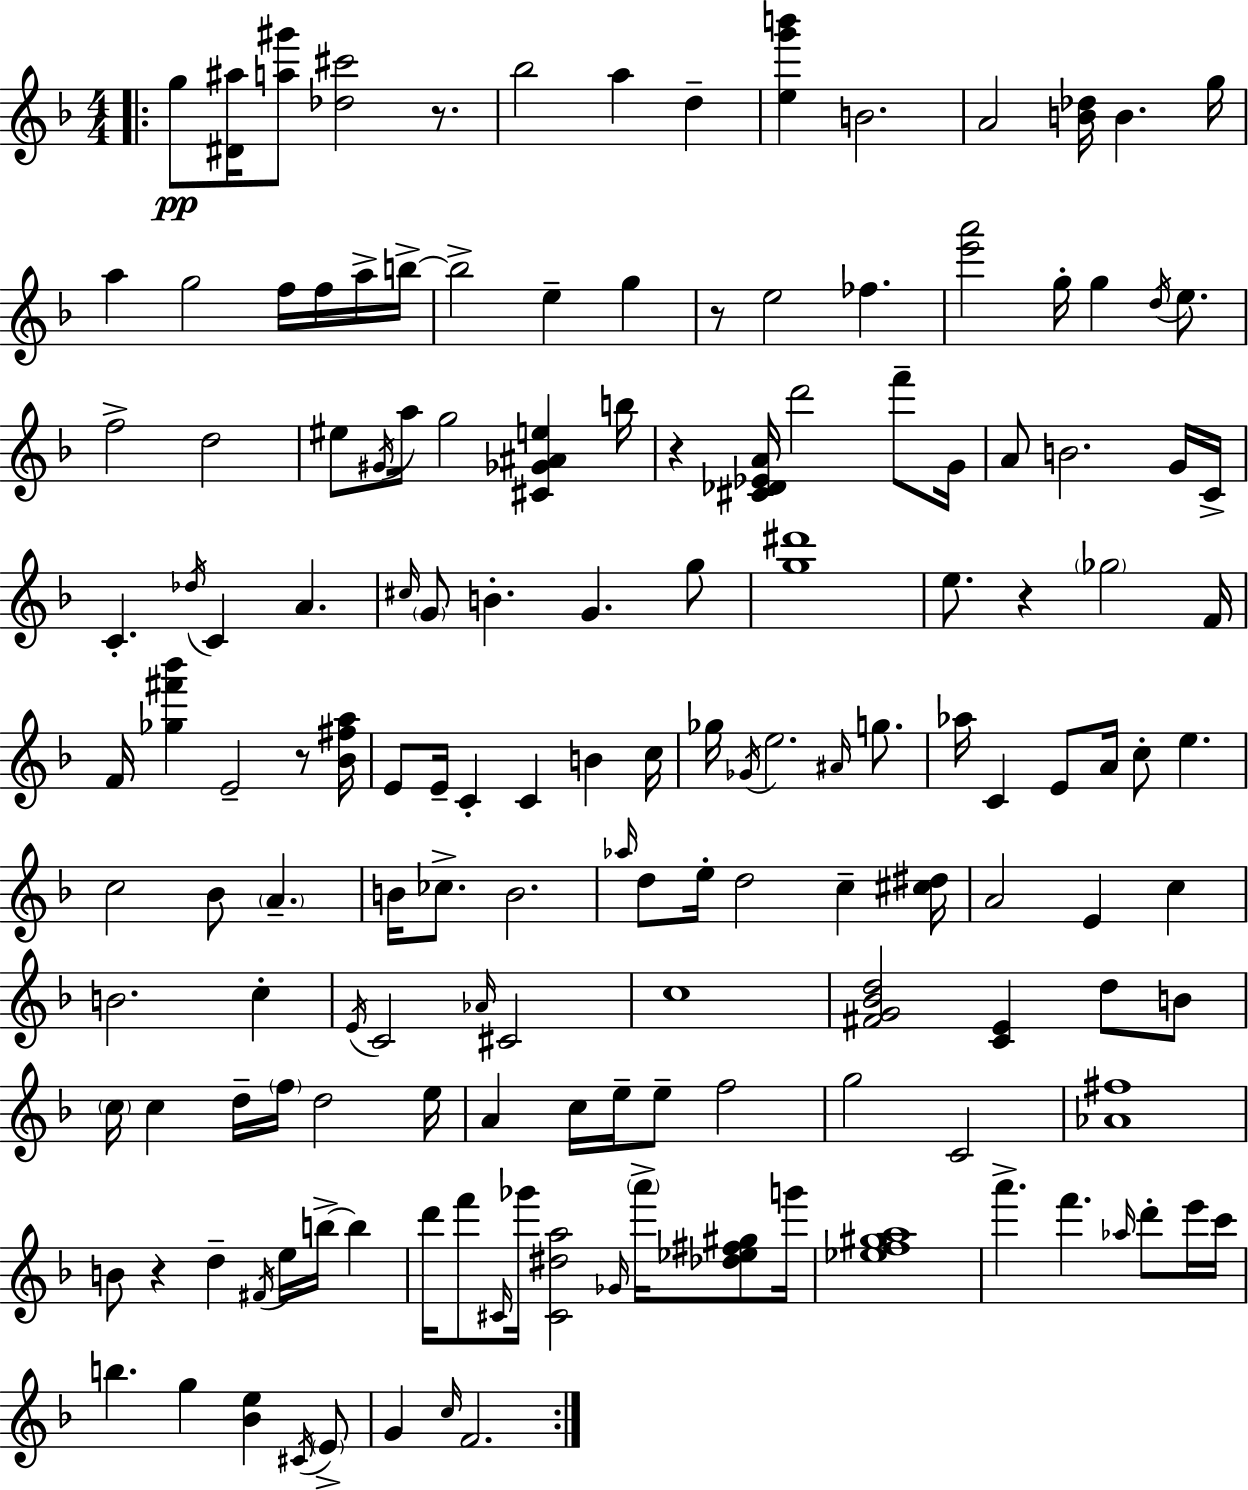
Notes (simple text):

G5/e [D#4,A#5]/s [A5,G#6]/e [Db5,C#6]/h R/e. Bb5/h A5/q D5/q [E5,G6,B6]/q B4/h. A4/h [B4,Db5]/s B4/q. G5/s A5/q G5/h F5/s F5/s A5/s B5/s B5/h E5/q G5/q R/e E5/h Fb5/q. [E6,A6]/h G5/s G5/q {D5/s} E5/e. F5/h D5/h E#5/e {G#4/s} A5/s G5/h [C#4,Gb4,A#4,E5]/q B5/s R/q [C#4,Db4,Eb4,A4]/s D6/h F6/e G4/s A4/e B4/h. G4/s C4/s C4/q. {Db5/s} C4/q A4/q. {C#5/s} G4/e B4/q. G4/q. G5/e [G5,D#6]/w E5/e. R/q Gb5/h F4/s F4/s [Gb5,F#6,Bb6]/q E4/h R/e [Bb4,F#5,A5]/s E4/e E4/s C4/q C4/q B4/q C5/s Gb5/s {Gb4/s} E5/h. {A#4/s} G5/e. Ab5/s C4/q E4/e A4/s C5/e E5/q. C5/h Bb4/e A4/q. B4/s Cb5/e. B4/h. {Ab5/s} D5/e E5/s D5/h C5/q [C#5,D#5]/s A4/h E4/q C5/q B4/h. C5/q {E4/s} C4/h {Ab4/s} C#4/h C5/w [F#4,G4,Bb4,D5]/h [C4,E4]/q D5/e B4/e C5/s C5/q D5/s F5/s D5/h E5/s A4/q C5/s E5/s E5/e F5/h G5/h C4/h [Ab4,F#5]/w B4/e R/q D5/q {F#4/s} E5/s B5/s B5/q D6/s F6/e {C#4/s} Gb6/s [C#4,D#5,A5]/h {Gb4/s} A6/s [Db5,Eb5,F#5,G#5]/e G6/s [Eb5,F5,G#5,A5]/w A6/q. F6/q. {Ab5/s} D6/e E6/s C6/s B5/q. G5/q [Bb4,E5]/q {C#4/s} E4/e G4/q {C5/s} F4/h.